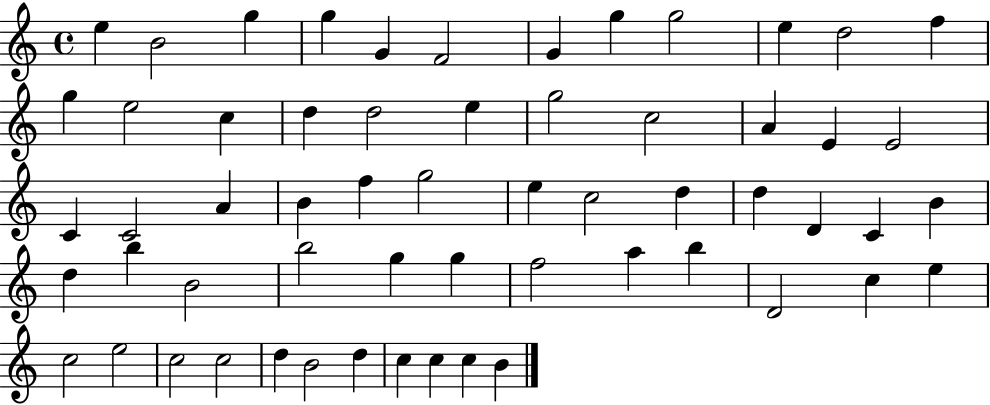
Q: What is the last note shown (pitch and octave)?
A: B4